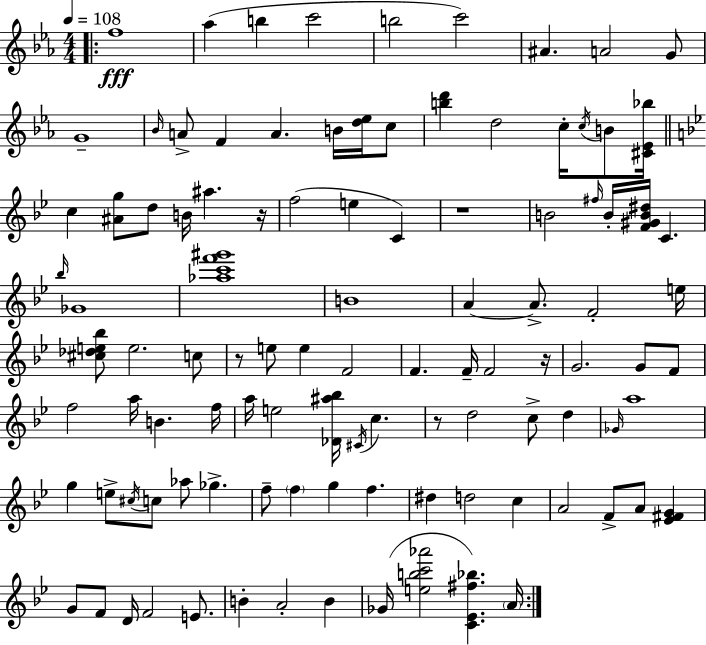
{
  \clef treble
  \numericTimeSignature
  \time 4/4
  \key ees \major
  \tempo 4 = 108
  \repeat volta 2 { \bar ".|:" f''1\fff | aes''4( b''4 c'''2 | b''2 c'''2) | ais'4. a'2 g'8 | \break g'1-- | \grace { bes'16 } a'8-> f'4 a'4. b'16 <d'' ees''>16 c''8 | <b'' d'''>4 d''2 c''16-. \acciaccatura { c''16 } b'8 <cis' ees' bes''>16 | \bar "||" \break \key g \minor c''4 <ais' g''>8 d''8 b'16 ais''4. r16 | f''2( e''4 c'4) | r1 | b'2 \grace { fis''16 } b'16-. <f' gis' b' dis''>16 c'4. | \break \grace { bes''16 } ges'1 | <aes'' c''' f''' gis'''>1 | b'1 | a'4~ a'8.-> f'2-. e''16 | \break <cis'' des'' e'' bes''>8 e''2. c''8 | r8 e''8 e''4 f'2 | f'4. f'16-- f'2 r16 | g'2. g'8 f'8 | \break f''2 a''16 b'4. f''16 | a''16 e''2 <des' ais'' bes''>16 \acciaccatura { cis'16 } c''4. | r8 d''2 c''8-> d''4 | \grace { ges'16 } a''1 | \break g''4 e''8-> \acciaccatura { cis''16 } c''8 aes''8 ges''4.-> | f''8-- \parenthesize f''4 g''4 f''4. | dis''4 d''2 c''4 | a'2 f'8-> a'8 <ees' fis' g'>4 | \break g'8 f'8 d'16 f'2 e'8. | b'4-. a'2-. b'4 | ges'16( <e'' b'' c''' aes'''>2 <c' ees' fis'' bes''>4.) \parenthesize a'16 | }
}